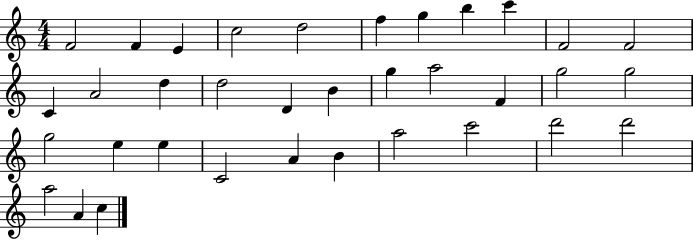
F4/h F4/q E4/q C5/h D5/h F5/q G5/q B5/q C6/q F4/h F4/h C4/q A4/h D5/q D5/h D4/q B4/q G5/q A5/h F4/q G5/h G5/h G5/h E5/q E5/q C4/h A4/q B4/q A5/h C6/h D6/h D6/h A5/h A4/q C5/q